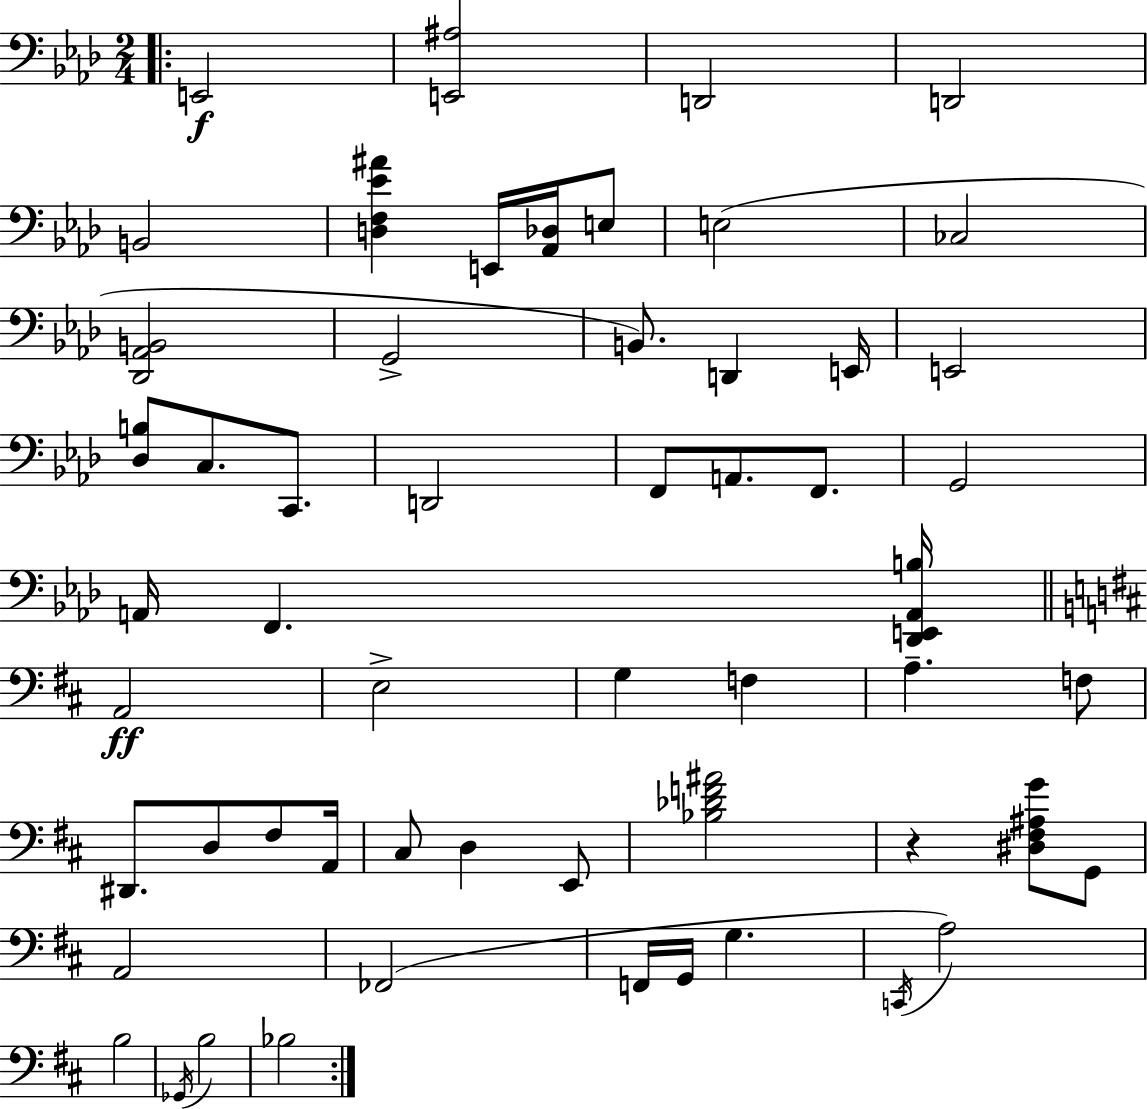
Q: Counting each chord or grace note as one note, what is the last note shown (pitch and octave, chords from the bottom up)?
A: Bb3